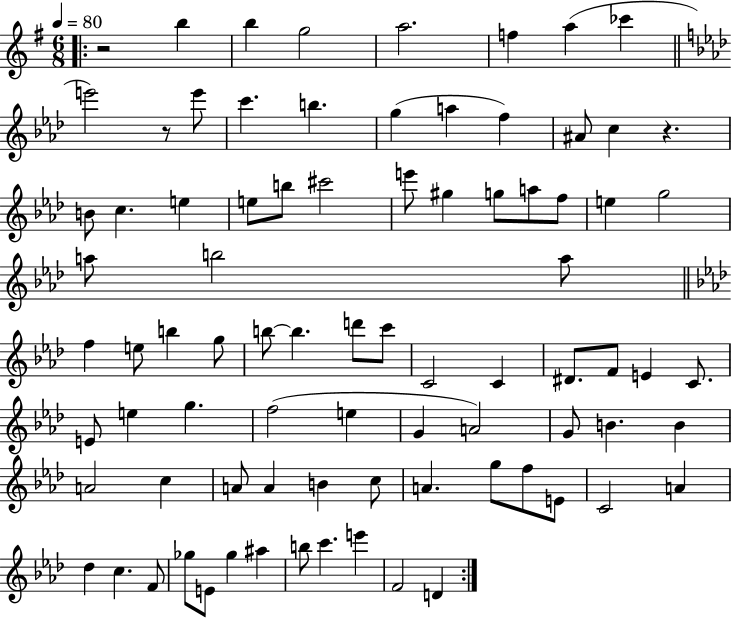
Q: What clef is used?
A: treble